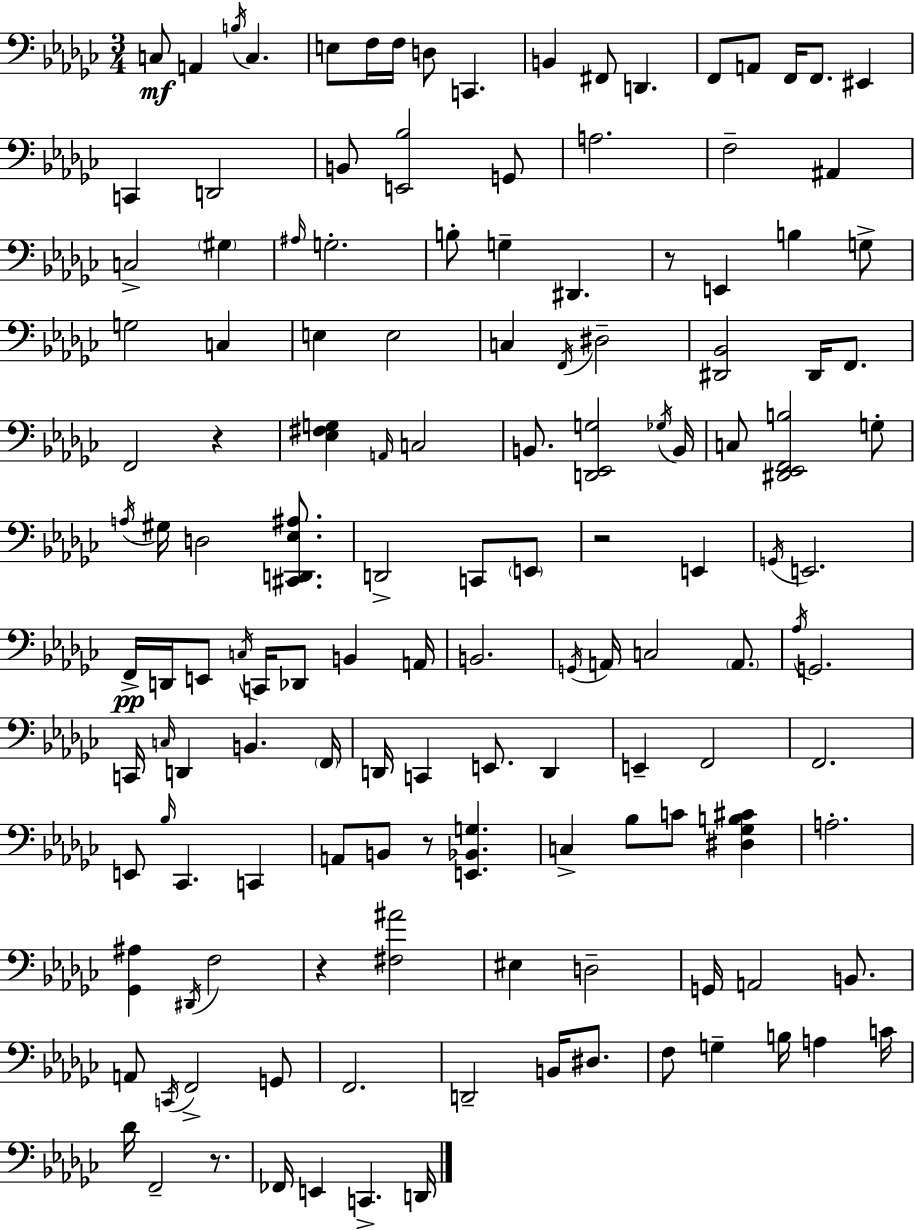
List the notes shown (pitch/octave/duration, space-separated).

C3/e A2/q {B3/s} C3/q. E3/e F3/s F3/s D3/e C2/q. B2/q F#2/e D2/q. F2/e A2/e F2/s F2/e. E#2/q C2/q D2/h B2/e [E2,Bb3]/h G2/e A3/h. F3/h A#2/q C3/h G#3/q {A#3/s} G3/h. B3/e G3/q D#2/q. R/e E2/q B3/q G3/e G3/h C3/q E3/q E3/h C3/q {F2/s} D#3/h [D#2,Bb2]/h D#2/s F2/e. F2/h R/q [Eb3,F#3,G3]/q {A2/s} C3/h B2/e. [D2,Eb2,G3]/h {Gb3/s} B2/s C3/e [D#2,Eb2,F2,B3]/h G3/e {A3/s} G#3/s D3/h [C#2,D2,Eb3,A#3]/e. D2/h C2/e E2/e R/h E2/q {G2/s} E2/h. F2/s D2/s E2/e {C3/s} C2/s Db2/e B2/q A2/s B2/h. {G2/s} A2/s C3/h A2/e. {Ab3/s} G2/h. C2/s {C3/s} D2/q B2/q. F2/s D2/s C2/q E2/e. D2/q E2/q F2/h F2/h. E2/e {Bb3/s} Cb2/q. C2/q A2/e B2/e R/e [E2,Bb2,G3]/q. C3/q Bb3/e C4/e [D#3,Gb3,B3,C#4]/q A3/h. [Gb2,A#3]/q {D#2/s} F3/h R/q [F#3,A#4]/h E#3/q D3/h G2/s A2/h B2/e. A2/e {C2/s} F2/h G2/e F2/h. D2/h B2/s D#3/e. F3/e G3/q B3/s A3/q C4/s Db4/s F2/h R/e. Fb2/s E2/q C2/q. D2/s